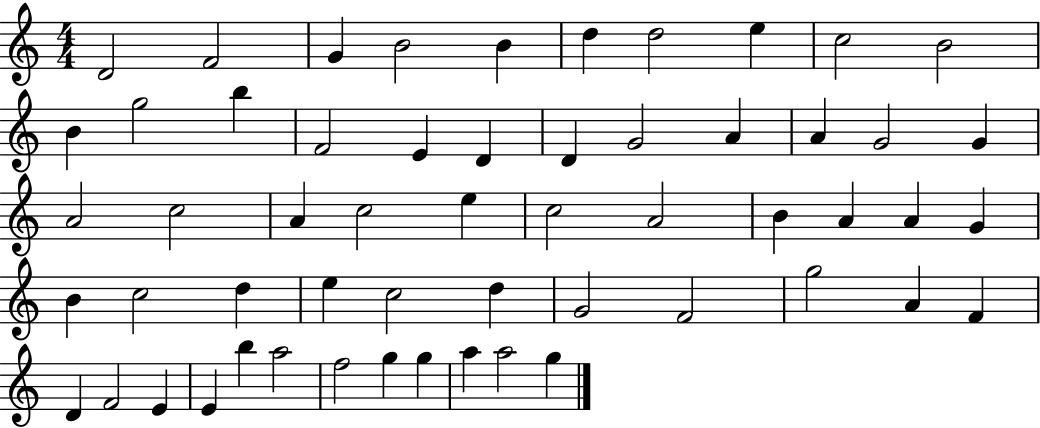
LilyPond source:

{
  \clef treble
  \numericTimeSignature
  \time 4/4
  \key c \major
  d'2 f'2 | g'4 b'2 b'4 | d''4 d''2 e''4 | c''2 b'2 | \break b'4 g''2 b''4 | f'2 e'4 d'4 | d'4 g'2 a'4 | a'4 g'2 g'4 | \break a'2 c''2 | a'4 c''2 e''4 | c''2 a'2 | b'4 a'4 a'4 g'4 | \break b'4 c''2 d''4 | e''4 c''2 d''4 | g'2 f'2 | g''2 a'4 f'4 | \break d'4 f'2 e'4 | e'4 b''4 a''2 | f''2 g''4 g''4 | a''4 a''2 g''4 | \break \bar "|."
}